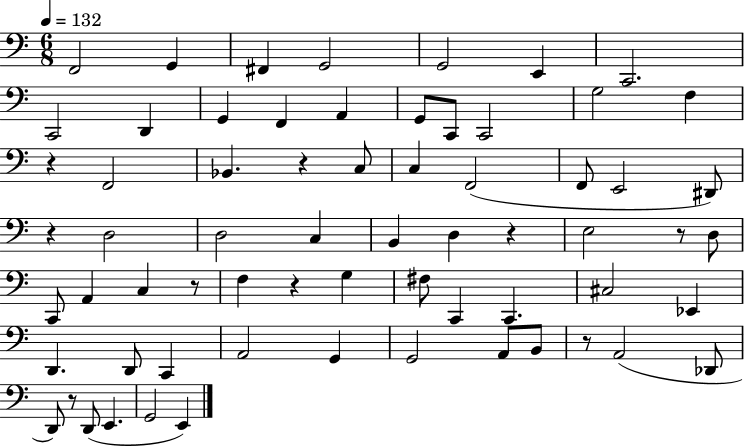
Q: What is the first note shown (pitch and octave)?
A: F2